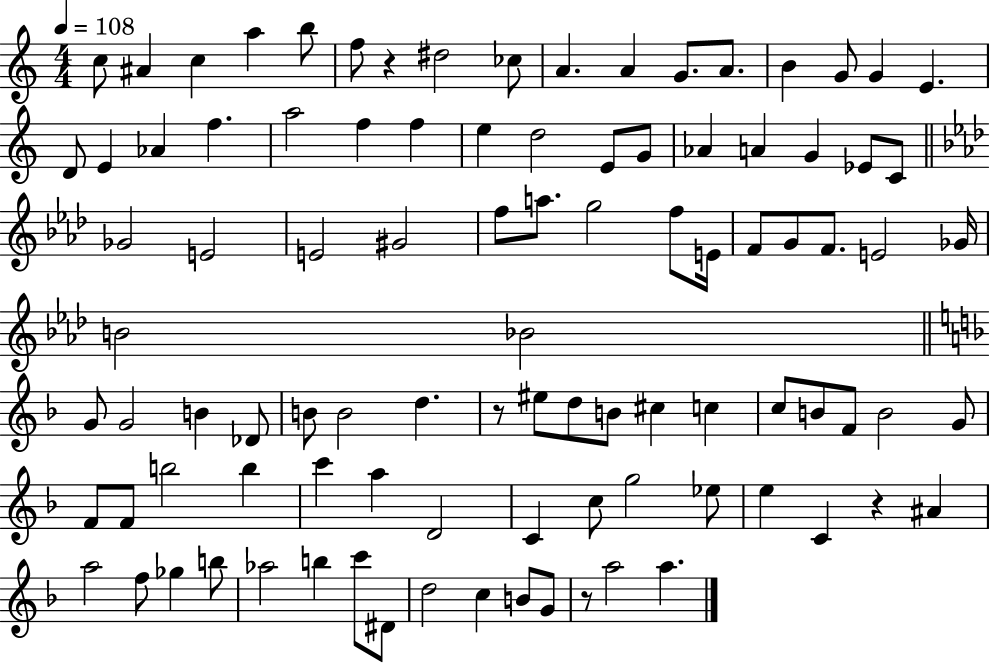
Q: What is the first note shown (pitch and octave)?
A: C5